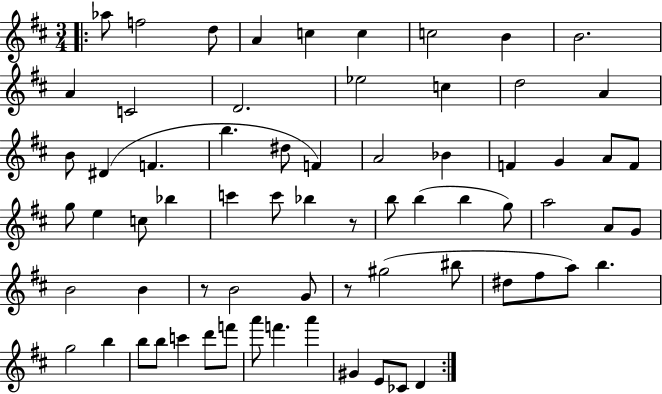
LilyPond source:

{
  \clef treble
  \numericTimeSignature
  \time 3/4
  \key d \major
  \repeat volta 2 { \bar ".|:" aes''8 f''2 d''8 | a'4 c''4 c''4 | c''2 b'4 | b'2. | \break a'4 c'2 | d'2. | ees''2 c''4 | d''2 a'4 | \break b'8 dis'4( f'4. | b''4. dis''8 f'4) | a'2 bes'4 | f'4 g'4 a'8 f'8 | \break g''8 e''4 c''8 bes''4 | c'''4 c'''8 bes''4 r8 | b''8 b''4( b''4 g''8) | a''2 a'8 g'8 | \break b'2 b'4 | r8 b'2 g'8 | r8 gis''2( bis''8 | dis''8 fis''8 a''8) b''4. | \break g''2 b''4 | b''8 b''8 c'''4 d'''8 f'''8 | a'''8 f'''4. a'''4 | gis'4 e'8 ces'8 d'4 | \break }
}